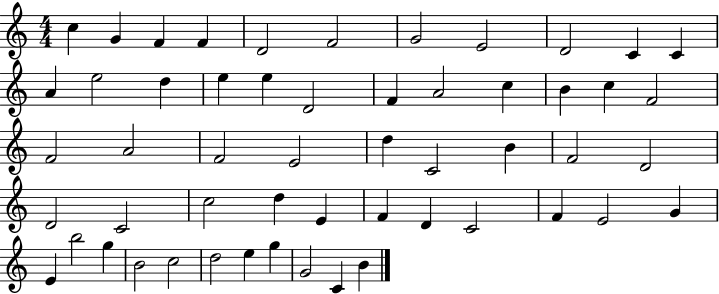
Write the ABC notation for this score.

X:1
T:
M:4/4
L:1/8
K:C
c2 G2 F2 F2 | D4 F4 | G4 E4 | D4 C2 C2 |
A2 e4 d2 | e2 e2 D4 | F2 A4 c2 | B2 c2 F4 |
F4 A4 | F4 E4 | d2 C4 B2 | F4 D4 |
D4 C4 | c4 d2 E2 | F2 D2 C4 | F2 E4 G2 |
E2 b4 g2 | B4 c4 | d4 e2 g2 | G4 C2 B2 |]